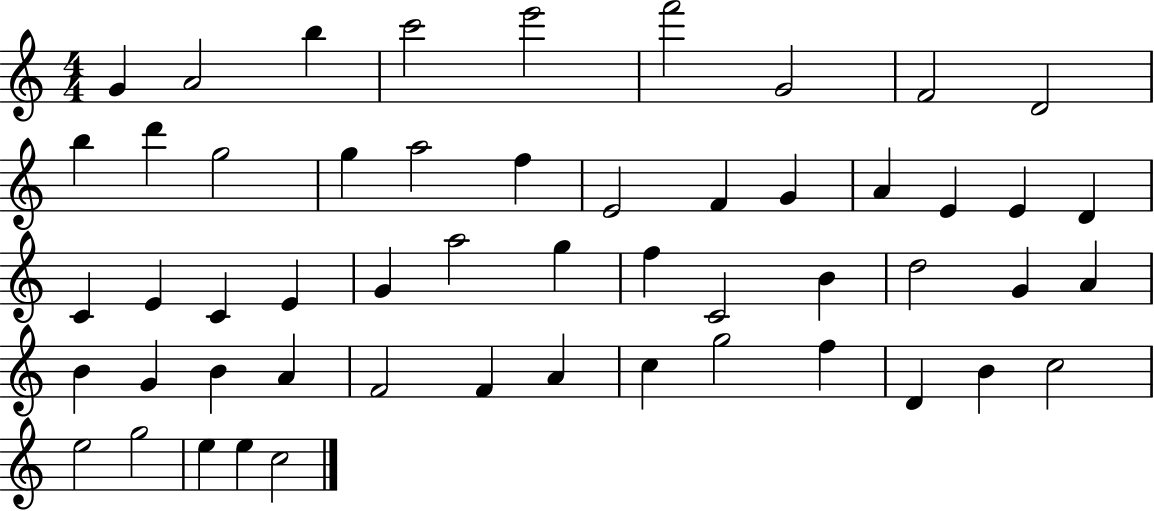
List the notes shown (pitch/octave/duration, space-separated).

G4/q A4/h B5/q C6/h E6/h F6/h G4/h F4/h D4/h B5/q D6/q G5/h G5/q A5/h F5/q E4/h F4/q G4/q A4/q E4/q E4/q D4/q C4/q E4/q C4/q E4/q G4/q A5/h G5/q F5/q C4/h B4/q D5/h G4/q A4/q B4/q G4/q B4/q A4/q F4/h F4/q A4/q C5/q G5/h F5/q D4/q B4/q C5/h E5/h G5/h E5/q E5/q C5/h